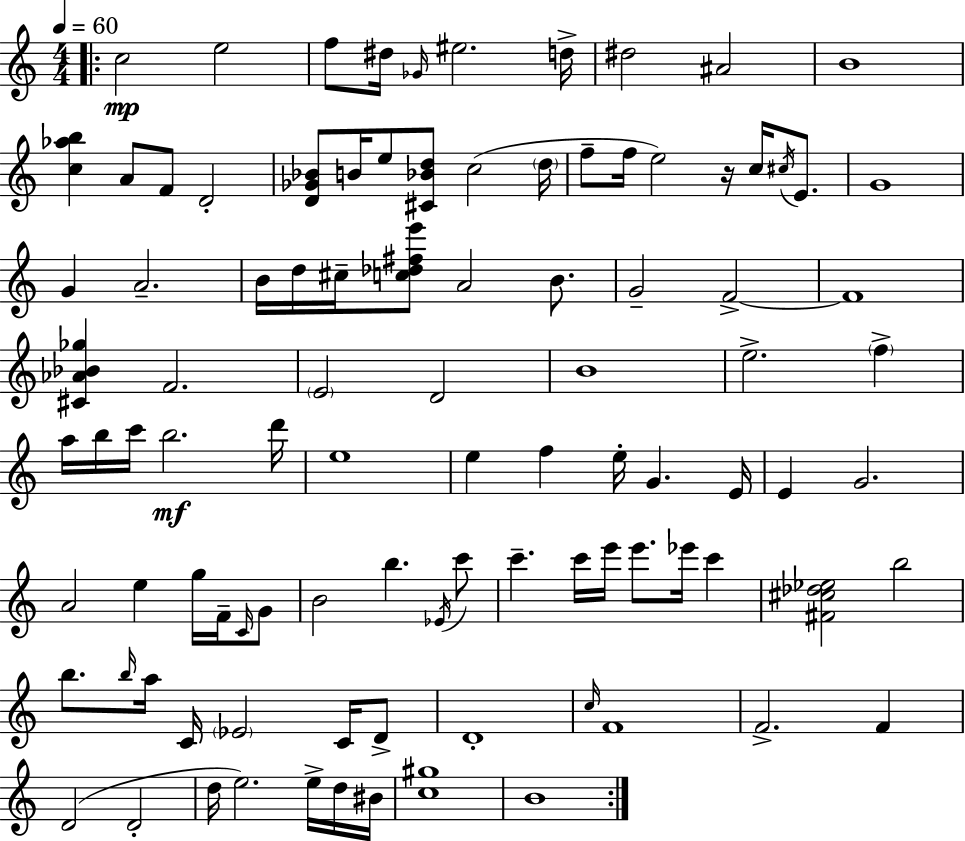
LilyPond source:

{
  \clef treble
  \numericTimeSignature
  \time 4/4
  \key c \major
  \tempo 4 = 60
  \repeat volta 2 { \bar ".|:" c''2\mp e''2 | f''8 dis''16 \grace { ges'16 } eis''2. d''16-> | dis''2 ais'2 | b'1 | \break <c'' aes'' b''>4 a'8 f'8 d'2-. | <d' ges' bes'>8 b'16 e''8 <cis' bes' d''>8 c''2( \parenthesize d''16 | f''8-- f''16 e''2) r16 c''16 \acciaccatura { cis''16 } e'8. | g'1 | \break g'4 a'2.-- | b'16 d''16 cis''16-- <c'' des'' fis'' e'''>8 a'2 b'8. | g'2-- f'2->~ | f'1 | \break <cis' aes' bes' ges''>4 f'2. | \parenthesize e'2 d'2 | b'1 | e''2.-> \parenthesize f''4-> | \break a''16 b''16 c'''16 b''2.\mf d'''16 | e''1 | e''4 f''4 e''16-. g'4. e'16 | e'4 g'2. | \break a'2 e''4 g''16 f'16-- \grace { c'16 } g'8 | b'2 b''4. \acciaccatura { ees'16 } c'''8 | c'''4.-- c'''16 e'''16 e'''8. ees'''16 c'''4 | <fis' cis'' des'' ees''>2 b''2 | \break b''8. \grace { b''16 } a''16 c'16 \parenthesize ees'2 c'16 d'8-> | d'1-. | \grace { c''16 } f'1 | f'2.-> f'4 | \break d'2( d'2-. | d''16 e''2.) e''16-> d''16 bis'16 | <c'' gis''>1 | b'1 | \break }
}